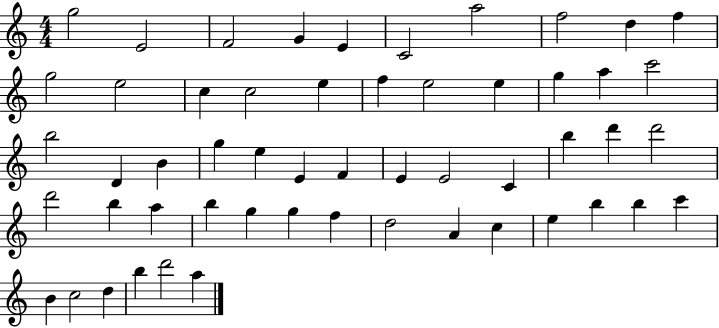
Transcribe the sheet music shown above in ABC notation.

X:1
T:
M:4/4
L:1/8
K:C
g4 E4 | F4 G2 E2 | C4 a4 | f4 d2 f2 |
g4 e4 | c2 c4 e2 | f2 e4 e2 | g2 a2 c'4 |
b4 D2 B2 | g2 e2 E2 F2 | E2 E4 C2 | b2 d'2 d'4 |
d'4 b2 a2 | b2 g2 g2 f2 | d4 A2 c2 | e2 b2 b2 c'2 |
B2 c4 d2 | b2 d'4 a2 |]